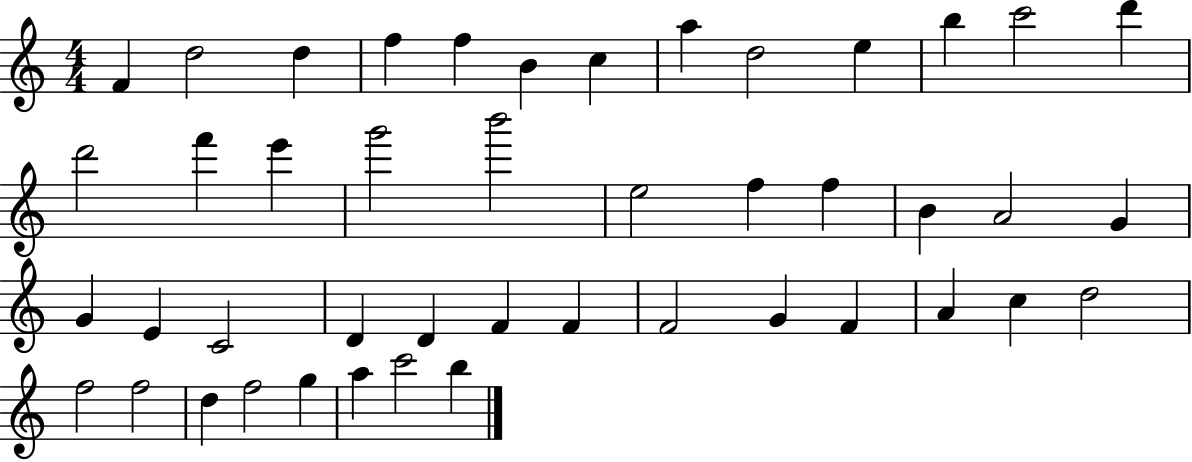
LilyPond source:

{
  \clef treble
  \numericTimeSignature
  \time 4/4
  \key c \major
  f'4 d''2 d''4 | f''4 f''4 b'4 c''4 | a''4 d''2 e''4 | b''4 c'''2 d'''4 | \break d'''2 f'''4 e'''4 | g'''2 b'''2 | e''2 f''4 f''4 | b'4 a'2 g'4 | \break g'4 e'4 c'2 | d'4 d'4 f'4 f'4 | f'2 g'4 f'4 | a'4 c''4 d''2 | \break f''2 f''2 | d''4 f''2 g''4 | a''4 c'''2 b''4 | \bar "|."
}